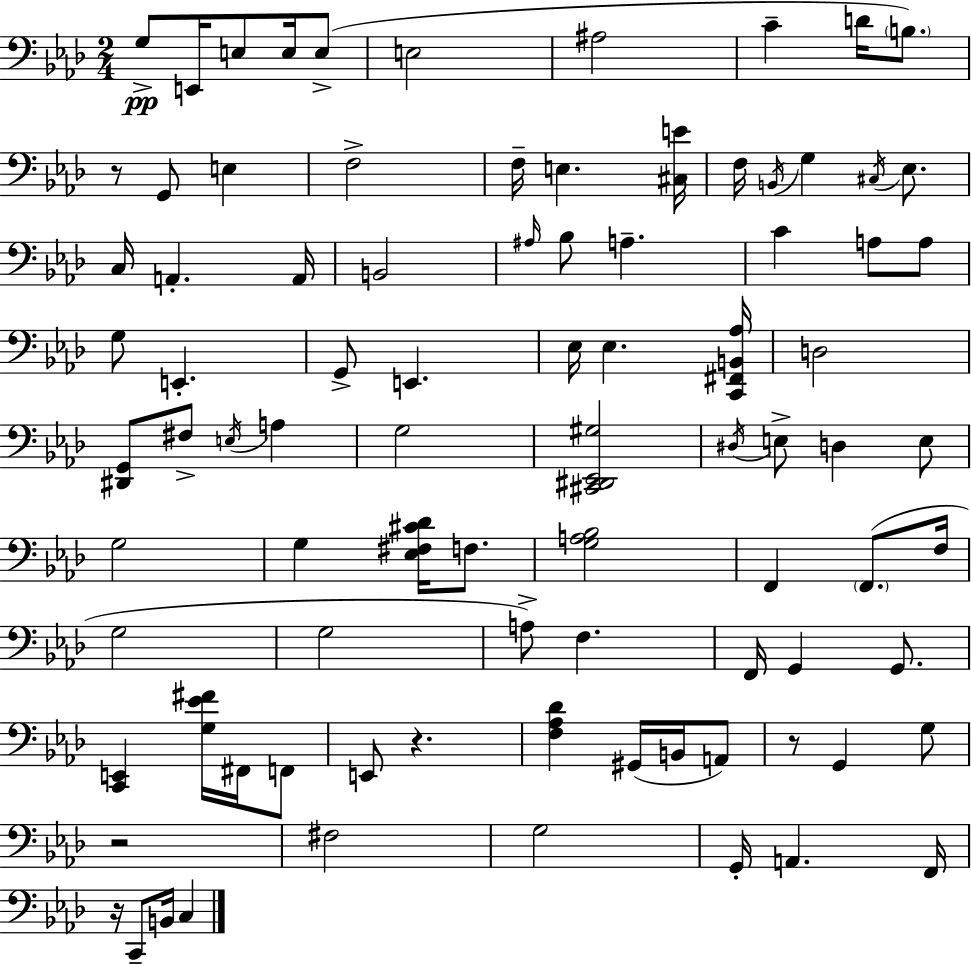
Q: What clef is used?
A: bass